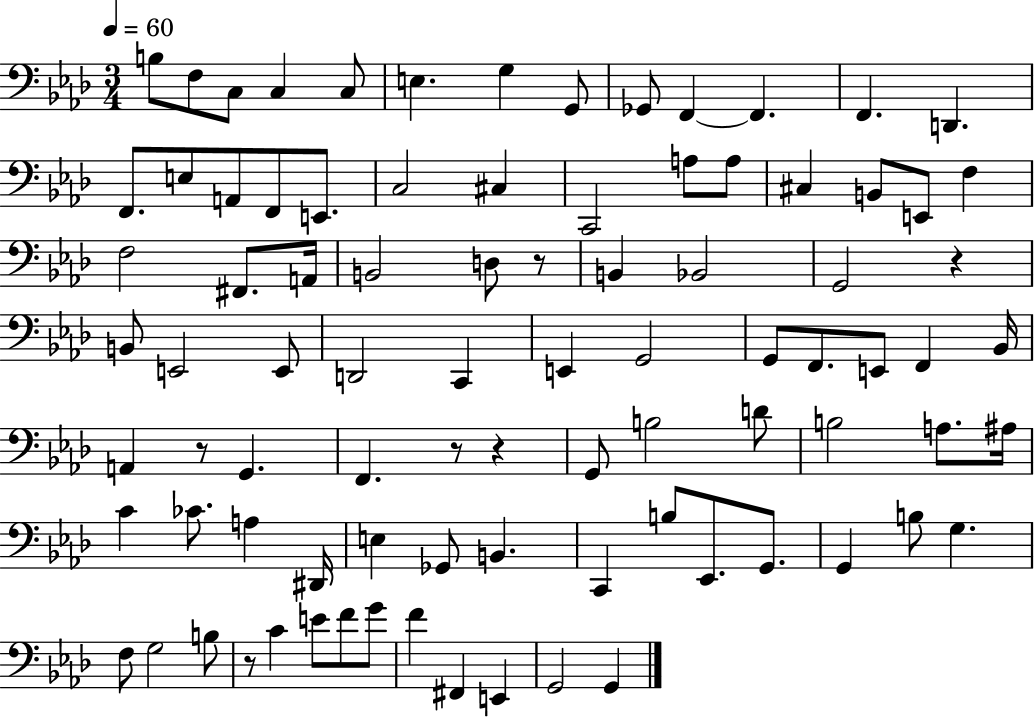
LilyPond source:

{
  \clef bass
  \numericTimeSignature
  \time 3/4
  \key aes \major
  \tempo 4 = 60
  b8 f8 c8 c4 c8 | e4. g4 g,8 | ges,8 f,4~ f,4. | f,4. d,4. | \break f,8. e8 a,8 f,8 e,8. | c2 cis4 | c,2 a8 a8 | cis4 b,8 e,8 f4 | \break f2 fis,8. a,16 | b,2 d8 r8 | b,4 bes,2 | g,2 r4 | \break b,8 e,2 e,8 | d,2 c,4 | e,4 g,2 | g,8 f,8. e,8 f,4 bes,16 | \break a,4 r8 g,4. | f,4. r8 r4 | g,8 b2 d'8 | b2 a8. ais16 | \break c'4 ces'8. a4 dis,16 | e4 ges,8 b,4. | c,4 b8 ees,8. g,8. | g,4 b8 g4. | \break f8 g2 b8 | r8 c'4 e'8 f'8 g'8 | f'4 fis,4 e,4 | g,2 g,4 | \break \bar "|."
}